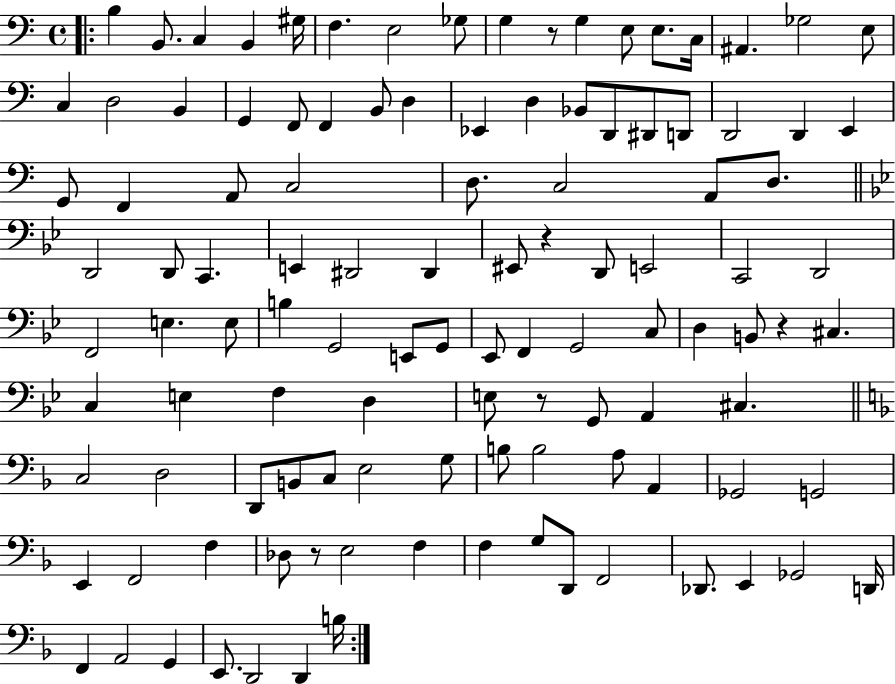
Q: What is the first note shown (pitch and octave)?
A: B3